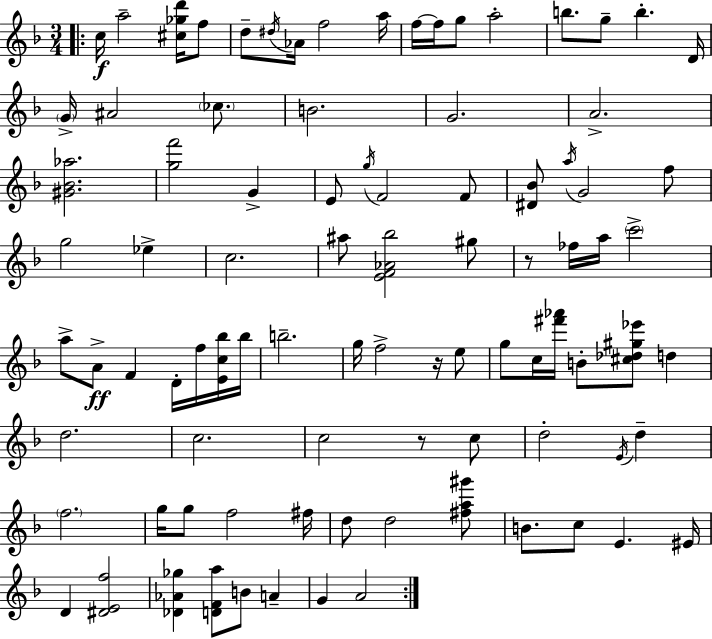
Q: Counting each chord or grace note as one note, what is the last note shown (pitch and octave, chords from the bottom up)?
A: A4